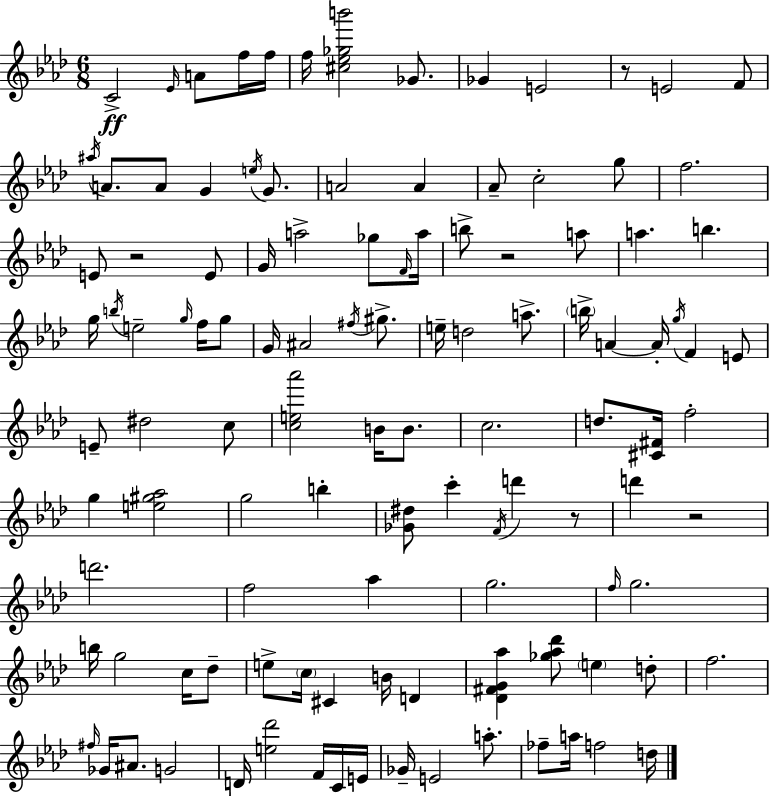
{
  \clef treble
  \numericTimeSignature
  \time 6/8
  \key f \minor
  c'2->\ff \grace { ees'16 } a'8 f''16 f''16 | f''16 <cis'' ees'' ges'' b'''>2 ges'8. | ges'4 e'2 | r8 e'2 f'8 | \break \acciaccatura { ais''16 } a'8. a'8 g'4 \acciaccatura { e''16 } g'8. | a'2 a'4 | aes'8-- c''2-. g''8 | f''2. | \break e'8 r2 e'8 | g'16 a''2-> ges''8 \grace { f'16 } a''16 | b''8-> r2 a''8 | a''4. b''4. | \break g''16 \acciaccatura { b''16 } e''2-- \grace { g''16 } f''16 g''8 | g'16 ais'2 \acciaccatura { fis''16 } gis''8.-> | e''16-- d''2 a''8.-> | \parenthesize b''16-> a'4~ a'16-. \acciaccatura { g''16 } f'4 e'8 | \break e'8-- dis''2 c''8 | <c'' e'' aes'''>2 b'16 b'8. | c''2. | d''8. <cis' fis'>16 f''2-. | \break g''4 <e'' gis'' aes''>2 | g''2 b''4-. | <ges' dis''>8 c'''4-. \acciaccatura { f'16 } d'''4 r8 | d'''4 r2 | \break d'''2. | f''2 aes''4 | g''2. | \grace { f''16 } g''2. | \break b''16 g''2 c''16 des''8-- | e''8-> \parenthesize c''16 cis'4 b'16 d'4 | <des' fis' g' aes''>4 <ges'' aes'' des'''>8 \parenthesize e''4 d''8-. | f''2. | \break \grace { fis''16 } ges'16 ais'8. g'2 | d'16 <e'' des'''>2 f'16 c'16 e'16 | ges'16-- e'2 a''8.-. | fes''8-- a''16 f''2 d''16 | \break \bar "|."
}